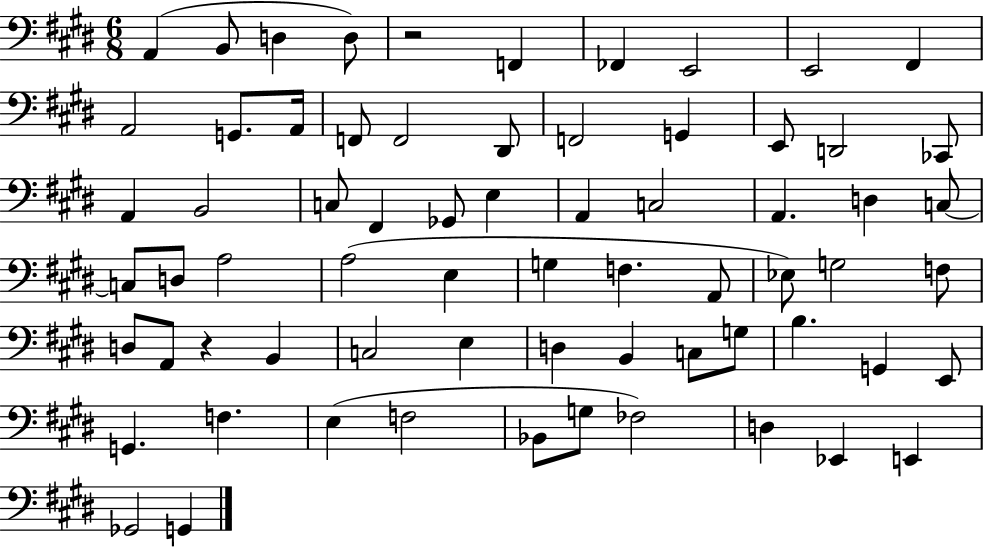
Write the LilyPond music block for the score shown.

{
  \clef bass
  \numericTimeSignature
  \time 6/8
  \key e \major
  a,4( b,8 d4 d8) | r2 f,4 | fes,4 e,2 | e,2 fis,4 | \break a,2 g,8. a,16 | f,8 f,2 dis,8 | f,2 g,4 | e,8 d,2 ces,8 | \break a,4 b,2 | c8 fis,4 ges,8 e4 | a,4 c2 | a,4. d4 c8~ | \break c8 d8 a2 | a2( e4 | g4 f4. a,8 | ees8) g2 f8 | \break d8 a,8 r4 b,4 | c2 e4 | d4 b,4 c8 g8 | b4. g,4 e,8 | \break g,4. f4. | e4( f2 | bes,8 g8 fes2) | d4 ees,4 e,4 | \break ges,2 g,4 | \bar "|."
}